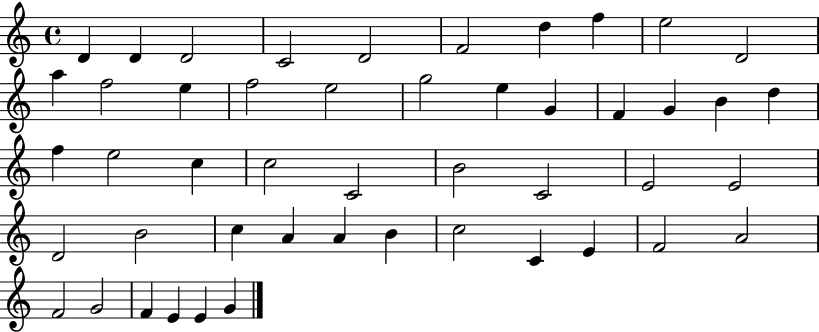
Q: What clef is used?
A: treble